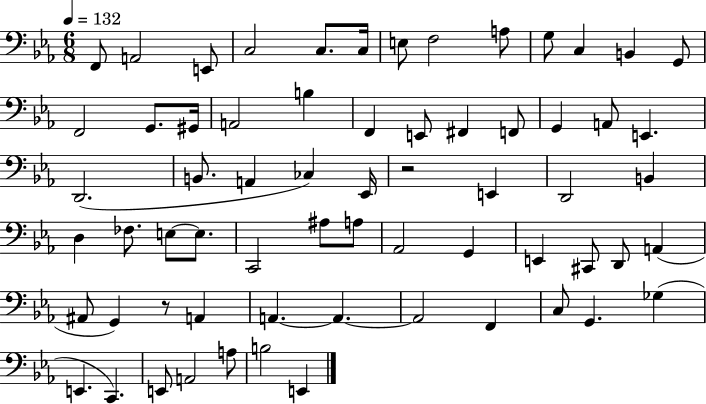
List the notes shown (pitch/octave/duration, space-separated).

F2/e A2/h E2/e C3/h C3/e. C3/s E3/e F3/h A3/e G3/e C3/q B2/q G2/e F2/h G2/e. G#2/s A2/h B3/q F2/q E2/e F#2/q F2/e G2/q A2/e E2/q. D2/h. B2/e. A2/q Cb3/q Eb2/s R/h E2/q D2/h B2/q D3/q Fb3/e. E3/e E3/e. C2/h A#3/e A3/e Ab2/h G2/q E2/q C#2/e D2/e A2/q A#2/e G2/q R/e A2/q A2/q. A2/q. A2/h F2/q C3/e G2/q. Gb3/q E2/q. C2/q. E2/e A2/h A3/e B3/h E2/q